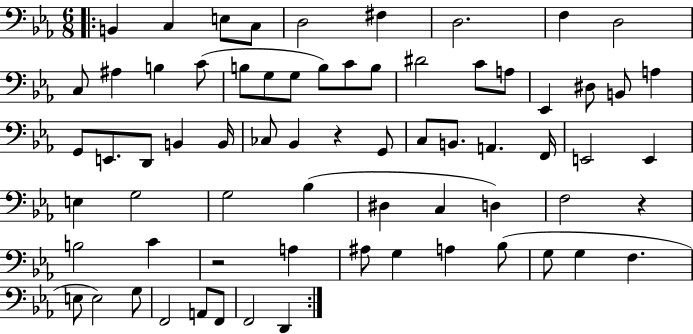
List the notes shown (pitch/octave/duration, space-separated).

B2/q C3/q E3/e C3/e D3/h F#3/q D3/h. F3/q D3/h C3/e A#3/q B3/q C4/e B3/e G3/e G3/e B3/e C4/e B3/e D#4/h C4/e A3/e Eb2/q D#3/e B2/e A3/q G2/e E2/e. D2/e B2/q B2/s Cb3/e Bb2/q R/q G2/e C3/e B2/e. A2/q. F2/s E2/h E2/q E3/q G3/h G3/h Bb3/q D#3/q C3/q D3/q F3/h R/q B3/h C4/q R/h A3/q A#3/e G3/q A3/q Bb3/e G3/e G3/q F3/q. E3/e E3/h G3/e F2/h A2/e F2/e F2/h D2/q